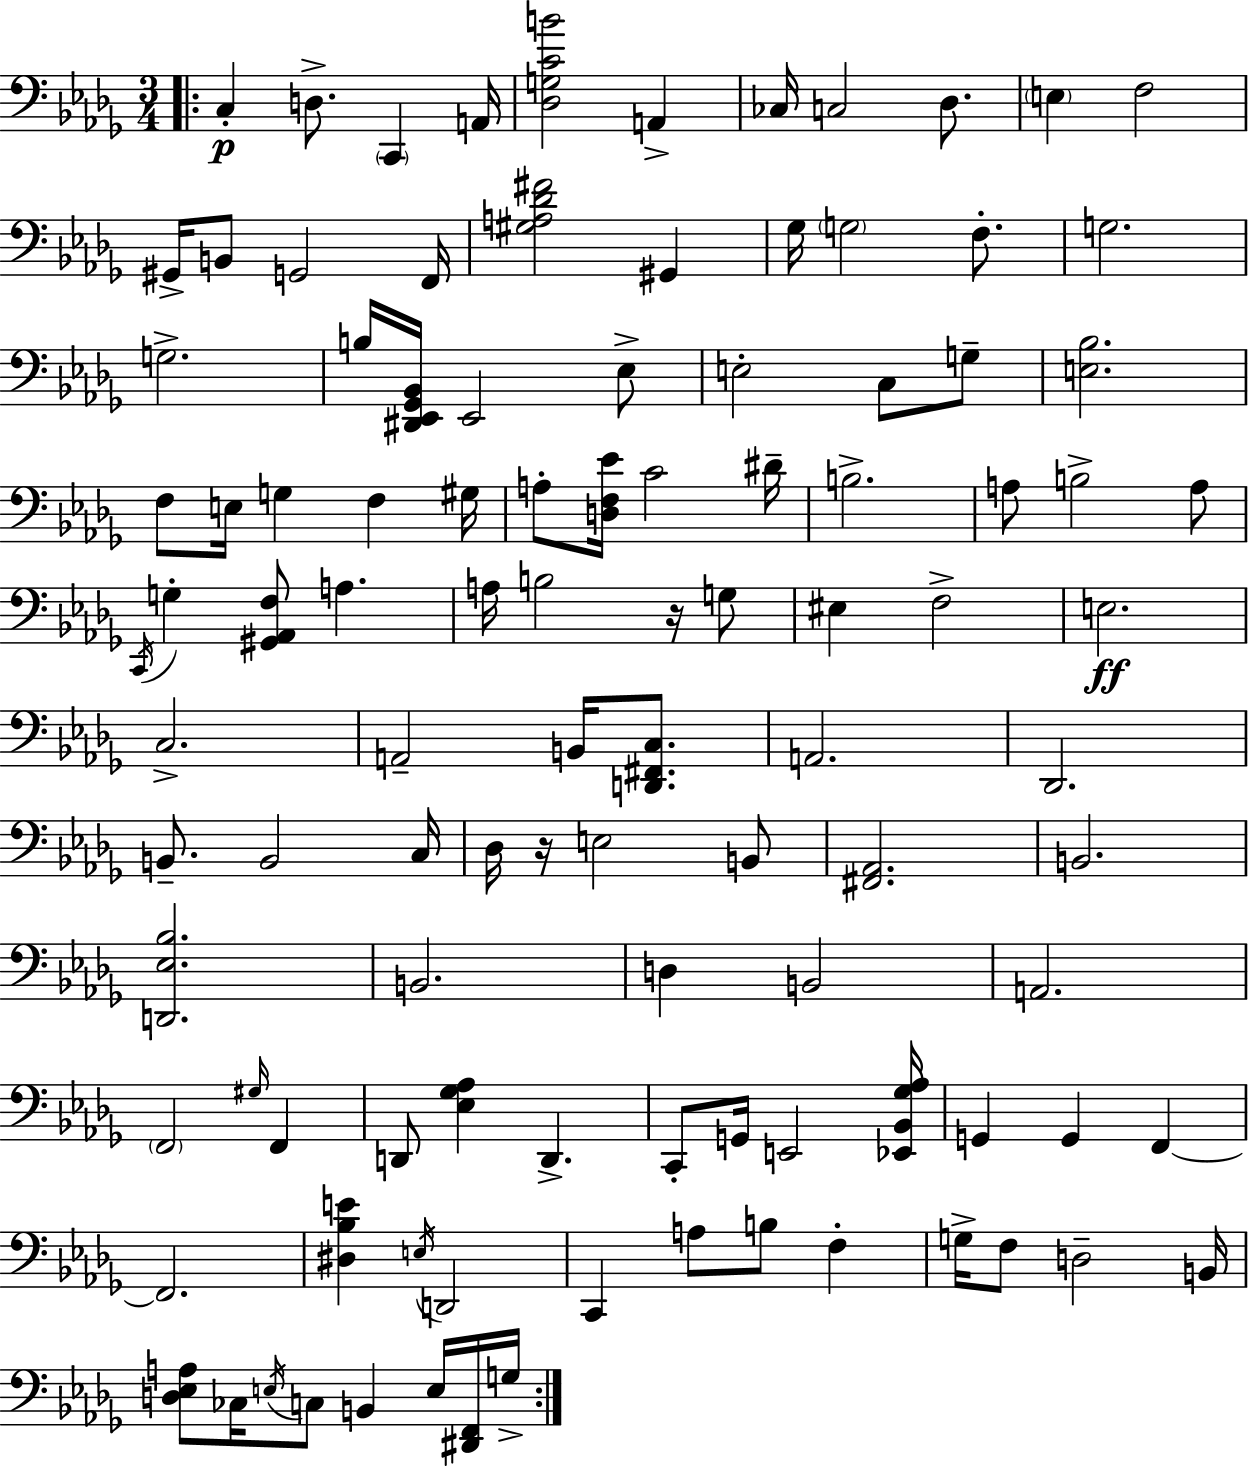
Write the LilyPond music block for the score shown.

{
  \clef bass
  \numericTimeSignature
  \time 3/4
  \key bes \minor
  \repeat volta 2 { \bar ".|:" c4-.\p d8.-> \parenthesize c,4 a,16 | <des g c' b'>2 a,4-> | ces16 c2 des8. | \parenthesize e4 f2 | \break gis,16-> b,8 g,2 f,16 | <gis a des' fis'>2 gis,4 | ges16 \parenthesize g2 f8.-. | g2. | \break g2.-> | b16 <dis, ees, ges, bes,>16 ees,2 ees8-> | e2-. c8 g8-- | <e bes>2. | \break f8 e16 g4 f4 gis16 | a8-. <d f ees'>16 c'2 dis'16-- | b2.-> | a8 b2-> a8 | \break \acciaccatura { c,16 } g4-. <gis, aes, f>8 a4. | a16 b2 r16 g8 | eis4 f2-> | e2.\ff | \break c2.-> | a,2-- b,16 <d, fis, c>8. | a,2. | des,2. | \break b,8.-- b,2 c16 | des16 r16 e2 b,8 | <fis, aes,>2. | b,2. | \break <d, ees bes>2. | b,2. | d4 b,2 | a,2. | \break \parenthesize f,2 \grace { gis16 } f,4 | d,8 <ees ges aes>4 d,4.-> | c,8-. g,16 e,2 <ees, bes, ges aes>16 | g,4 g,4 f,4~ | \break f,2. | <dis bes e'>4 \acciaccatura { e16 } d,2 | c,4 a8 b8 f4-. | g16-> f8 d2-- b,16 | \break <d ees a>8 ces16 \acciaccatura { e16 } c8 b,4 e16 <dis, f,>16 g16-> | }
}